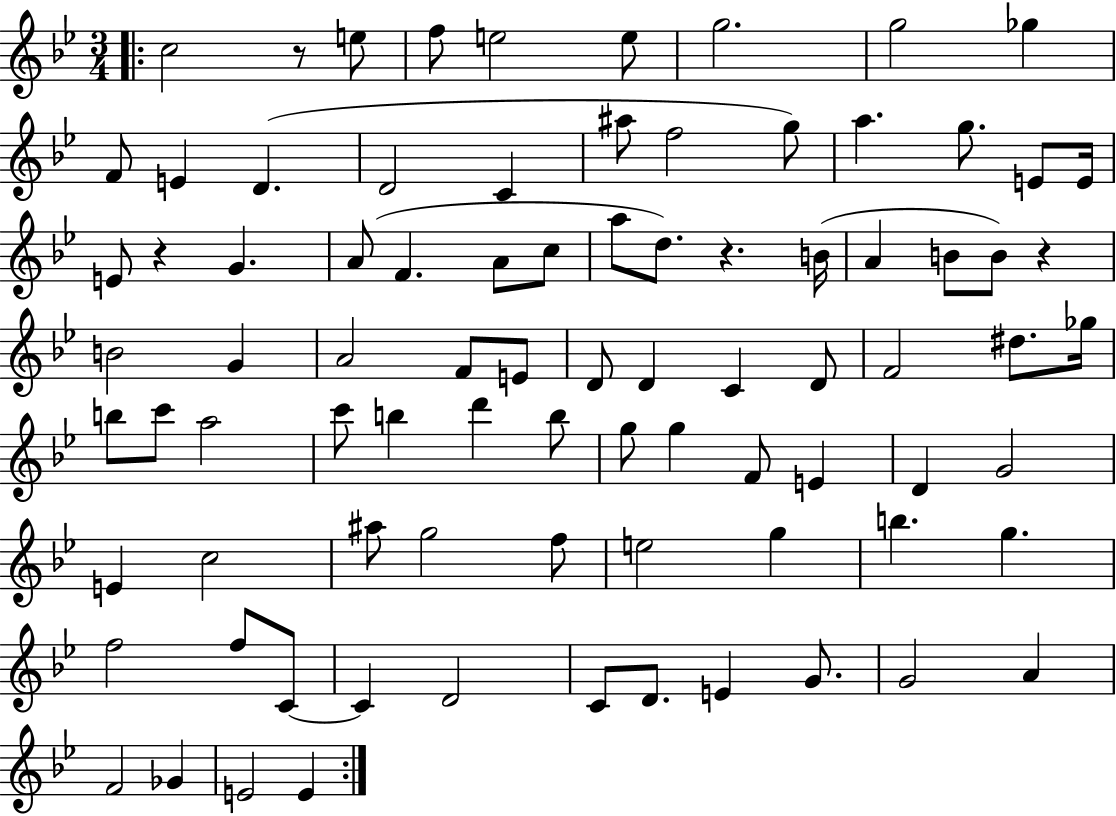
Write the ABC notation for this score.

X:1
T:
M:3/4
L:1/8
K:Bb
|: c4 z =e | f =e4 =e | g6 | g4 _g2 |
F =E2 (D3 | D4 C2 | ^a f4 g) | a3 g3/2 =E =E/2 |
=E z2 G3 | (A F3 A c | a d3/2) z3 (=B/2 | A2 =B =B) z2 |
=B4 G2 | A4 F =E | D D2 C2 D | F4 ^d3/2 _g/2 |
=b c' a4 | c' =b2 d'2 =b | g g2 F =E2 | D2 G4 |
=E2 c4 | ^a g4 f | =e4 g2 | =b3 g3 |
f4 f C- | C2 D4 | C D3/2 =E2 G3/2 | G4 A2 |
F4 _G2 | =E4 =E2 :|